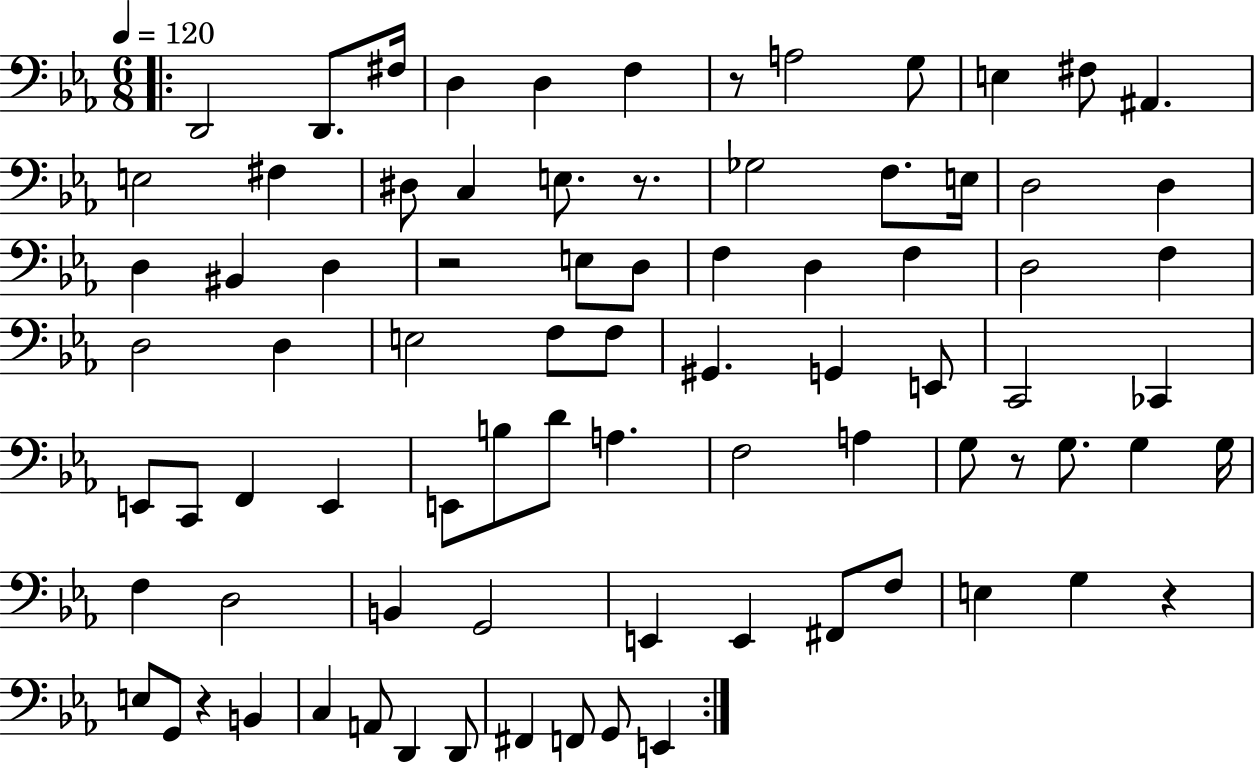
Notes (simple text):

D2/h D2/e. F#3/s D3/q D3/q F3/q R/e A3/h G3/e E3/q F#3/e A#2/q. E3/h F#3/q D#3/e C3/q E3/e. R/e. Gb3/h F3/e. E3/s D3/h D3/q D3/q B#2/q D3/q R/h E3/e D3/e F3/q D3/q F3/q D3/h F3/q D3/h D3/q E3/h F3/e F3/e G#2/q. G2/q E2/e C2/h Cb2/q E2/e C2/e F2/q E2/q E2/e B3/e D4/e A3/q. F3/h A3/q G3/e R/e G3/e. G3/q G3/s F3/q D3/h B2/q G2/h E2/q E2/q F#2/e F3/e E3/q G3/q R/q E3/e G2/e R/q B2/q C3/q A2/e D2/q D2/e F#2/q F2/e G2/e E2/q